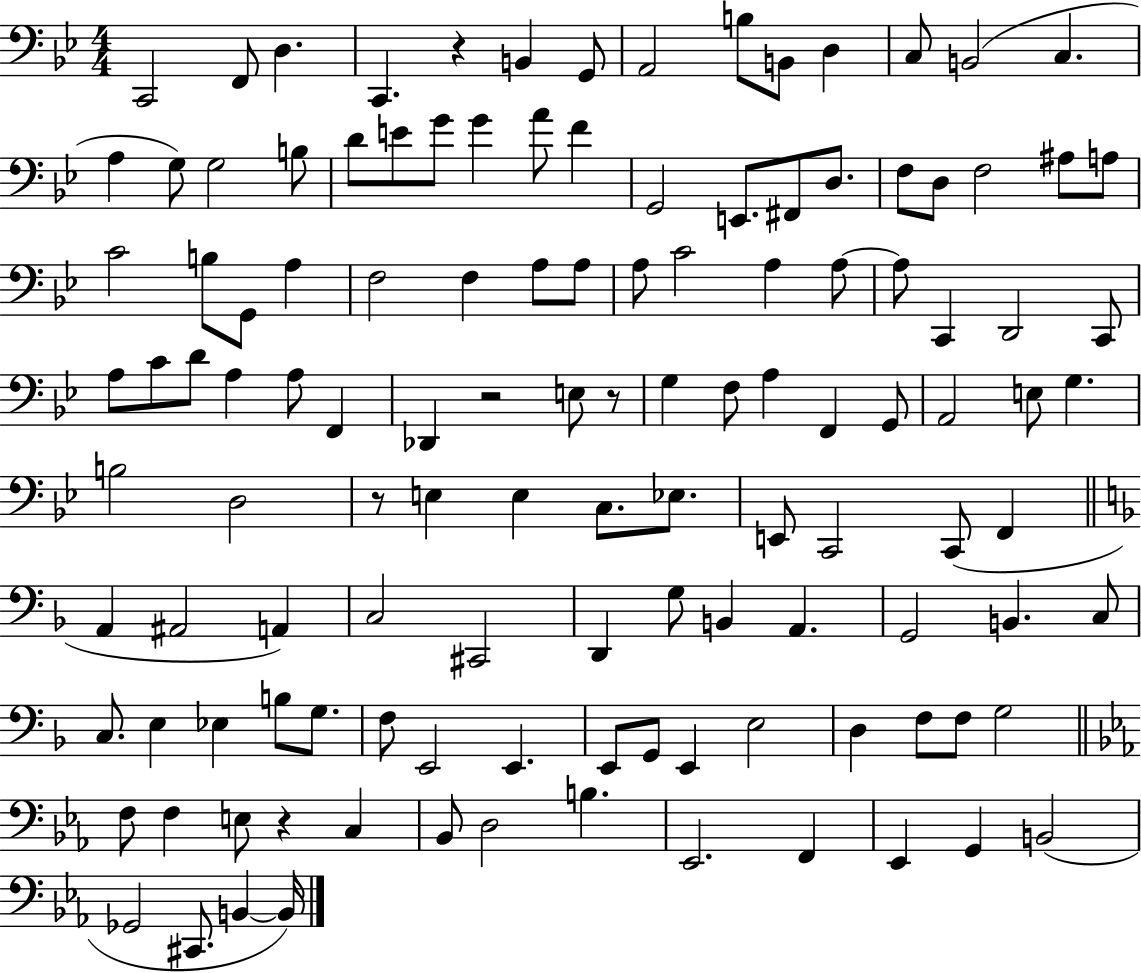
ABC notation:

X:1
T:
M:4/4
L:1/8
K:Bb clef=bass
C,,4 F,, D,3 | C,,3 z2 =B,,2 G,, | A,,4 =B, =B,, D,2 | C, (=B,,4 C,3 |
A,2 G,) G,4 =B, | D =E G G2 A F2 | G,,4 =E,,3/2 ^F,, D,3/2 | F, D, F,4 ^A, =A, |
C4 =B, G,, A,2 | F,4 F,2 A, A, | A, C4 A,2 A,- | A, C,,2 D,,4 C,, |
A, C D A,2 A, F,,2 | _D,,2 z4 =E, z | G,2 F, A,2 F,,2 G,, | A,,4 =E, G,3 |
=B,4 D,4 | z =E,2 =E,2 C,3/2 _E,3/2 | =E,, C,,4 (C,, F,,2 ||
K:F clef=bass
A,,2 ^A,,4 =A,,2) | C,4 ^C,,4 | D,,2 G, =B,,2 A,,3 | G,,4 =B,,3 C, |
C,3/2 E,2 _E,2 =B, G,3/2 | F, E,,4 E,,3 | E,, G,, E,,2 E,4 | D,2 F, F, G,4 ||
K:Eb clef=bass
F, F,2 =E, z2 C,2 | B,, D,4 =B,3 | E,,6 F,,2 | E,,2 G,,2 (=B,,4 |
_G,,4 ^C,,3/2 =B,,2- =B,,/2) |]